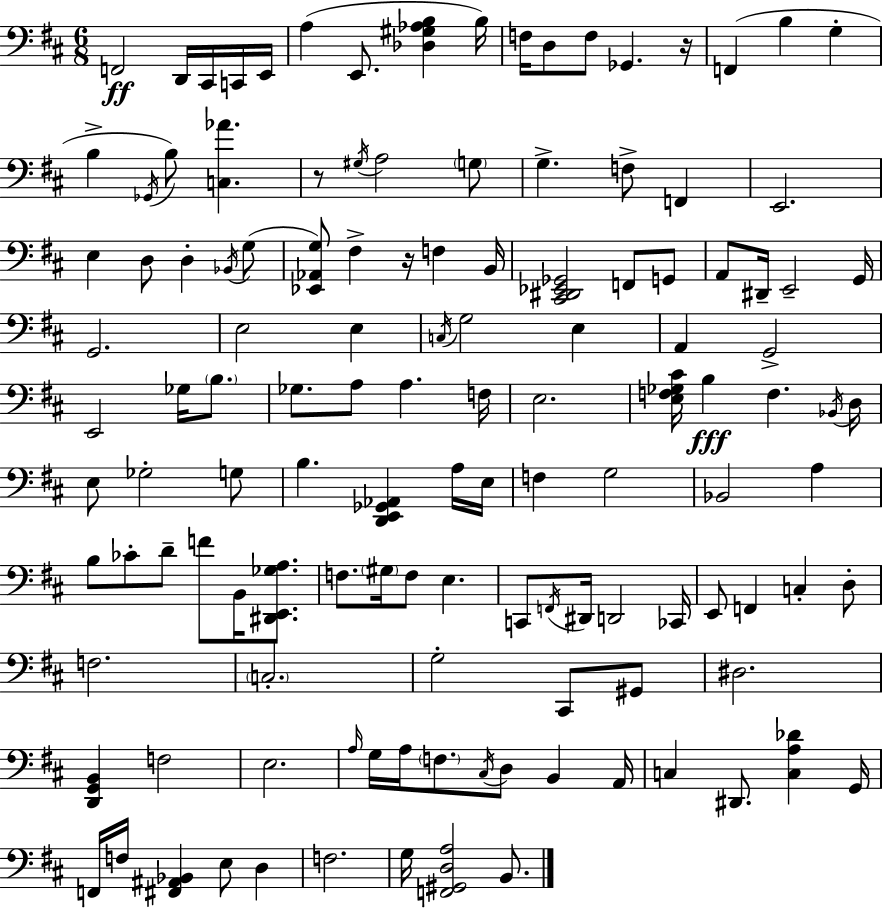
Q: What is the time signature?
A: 6/8